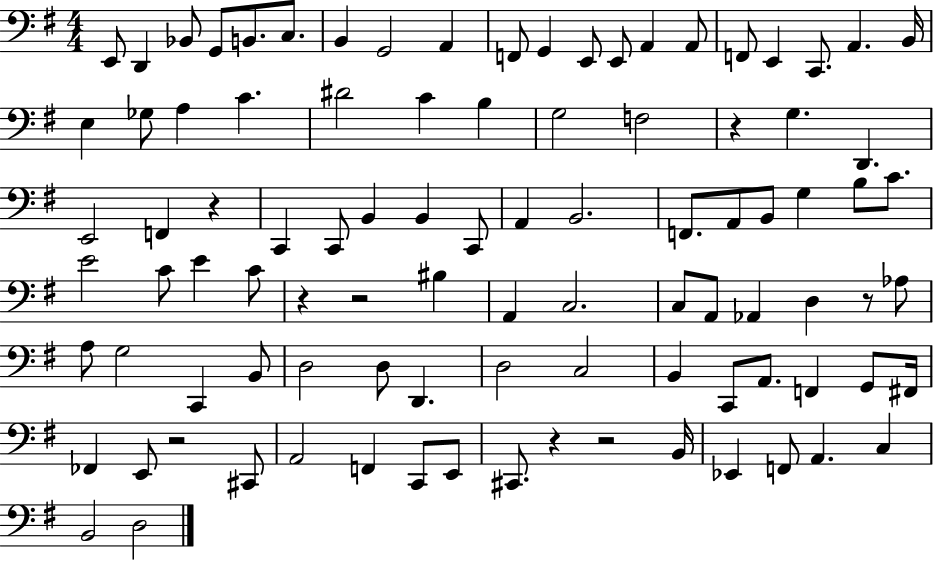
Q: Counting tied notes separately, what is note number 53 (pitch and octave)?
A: C3